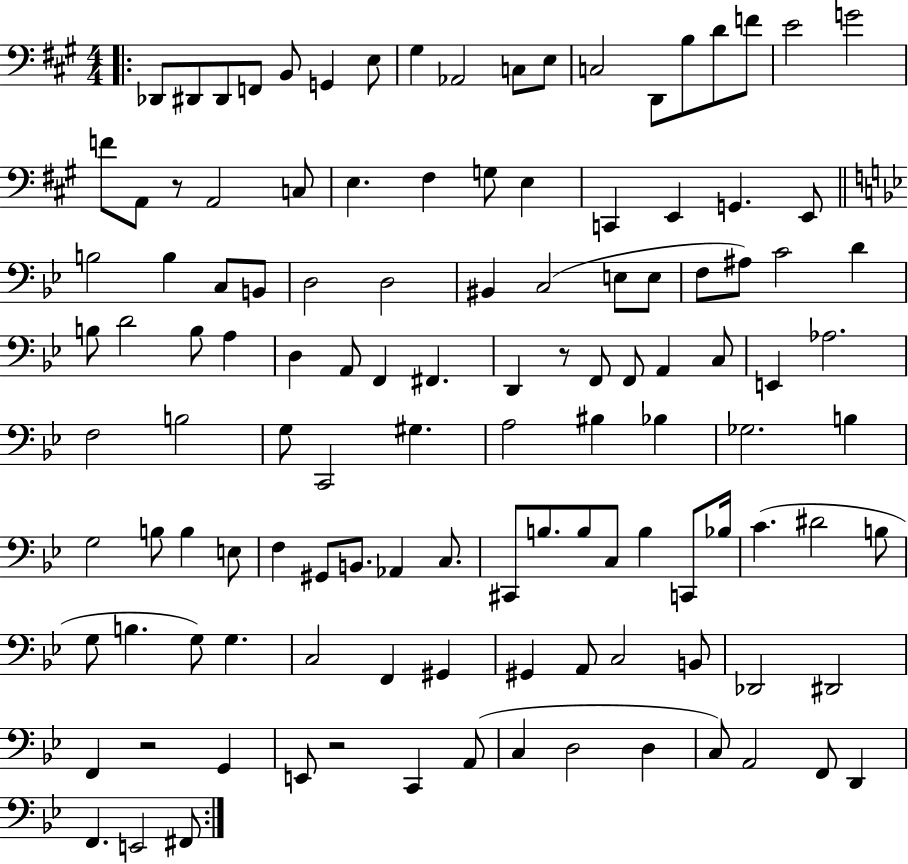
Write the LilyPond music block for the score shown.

{
  \clef bass
  \numericTimeSignature
  \time 4/4
  \key a \major
  \repeat volta 2 { \bar ".|:" des,8 dis,8 dis,8 f,8 b,8 g,4 e8 | gis4 aes,2 c8 e8 | c2 d,8 b8 d'8 f'8 | e'2 g'2 | \break f'8 a,8 r8 a,2 c8 | e4. fis4 g8 e4 | c,4 e,4 g,4. e,8 | \bar "||" \break \key bes \major b2 b4 c8 b,8 | d2 d2 | bis,4 c2( e8 e8 | f8 ais8) c'2 d'4 | \break b8 d'2 b8 a4 | d4 a,8 f,4 fis,4. | d,4 r8 f,8 f,8 a,4 c8 | e,4 aes2. | \break f2 b2 | g8 c,2 gis4. | a2 bis4 bes4 | ges2. b4 | \break g2 b8 b4 e8 | f4 gis,8 b,8. aes,4 c8. | cis,8 b8. b8 c8 b4 c,8 bes16 | c'4.( dis'2 b8 | \break g8 b4. g8) g4. | c2 f,4 gis,4 | gis,4 a,8 c2 b,8 | des,2 dis,2 | \break f,4 r2 g,4 | e,8 r2 c,4 a,8( | c4 d2 d4 | c8) a,2 f,8 d,4 | \break f,4. e,2 fis,8 | }
}